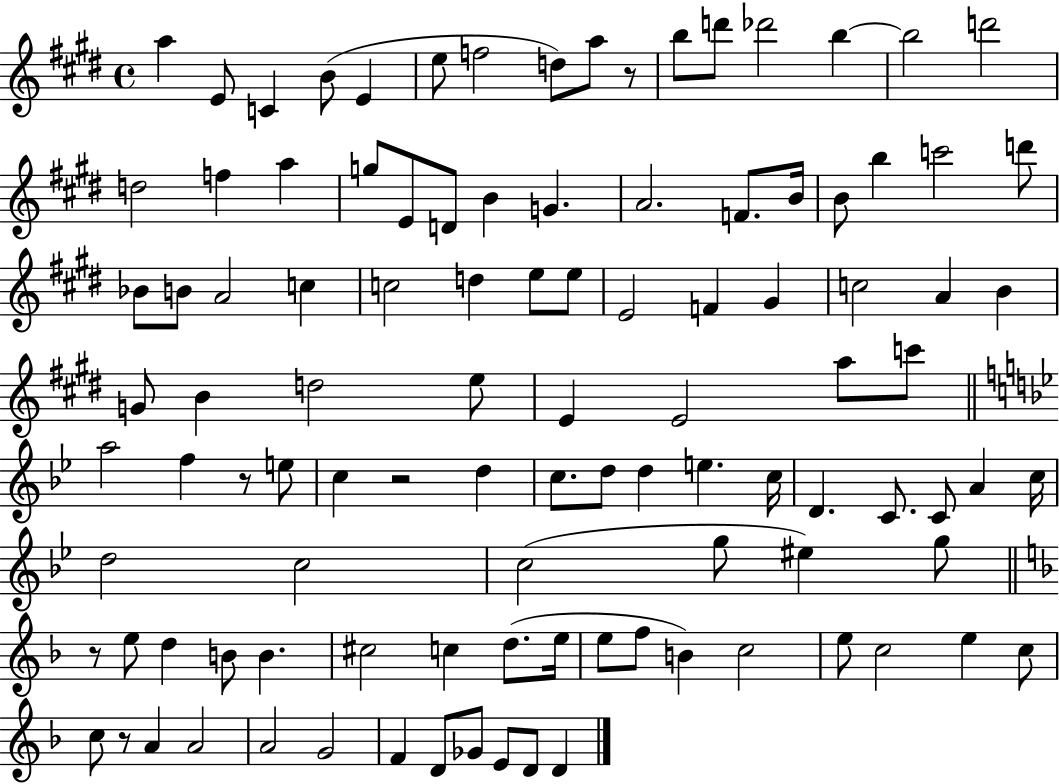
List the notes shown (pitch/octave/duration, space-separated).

A5/q E4/e C4/q B4/e E4/q E5/e F5/h D5/e A5/e R/e B5/e D6/e Db6/h B5/q B5/h D6/h D5/h F5/q A5/q G5/e E4/e D4/e B4/q G4/q. A4/h. F4/e. B4/s B4/e B5/q C6/h D6/e Bb4/e B4/e A4/h C5/q C5/h D5/q E5/e E5/e E4/h F4/q G#4/q C5/h A4/q B4/q G4/e B4/q D5/h E5/e E4/q E4/h A5/e C6/e A5/h F5/q R/e E5/e C5/q R/h D5/q C5/e. D5/e D5/q E5/q. C5/s D4/q. C4/e. C4/e A4/q C5/s D5/h C5/h C5/h G5/e E#5/q G5/e R/e E5/e D5/q B4/e B4/q. C#5/h C5/q D5/e. E5/s E5/e F5/e B4/q C5/h E5/e C5/h E5/q C5/e C5/e R/e A4/q A4/h A4/h G4/h F4/q D4/e Gb4/e E4/e D4/e D4/q